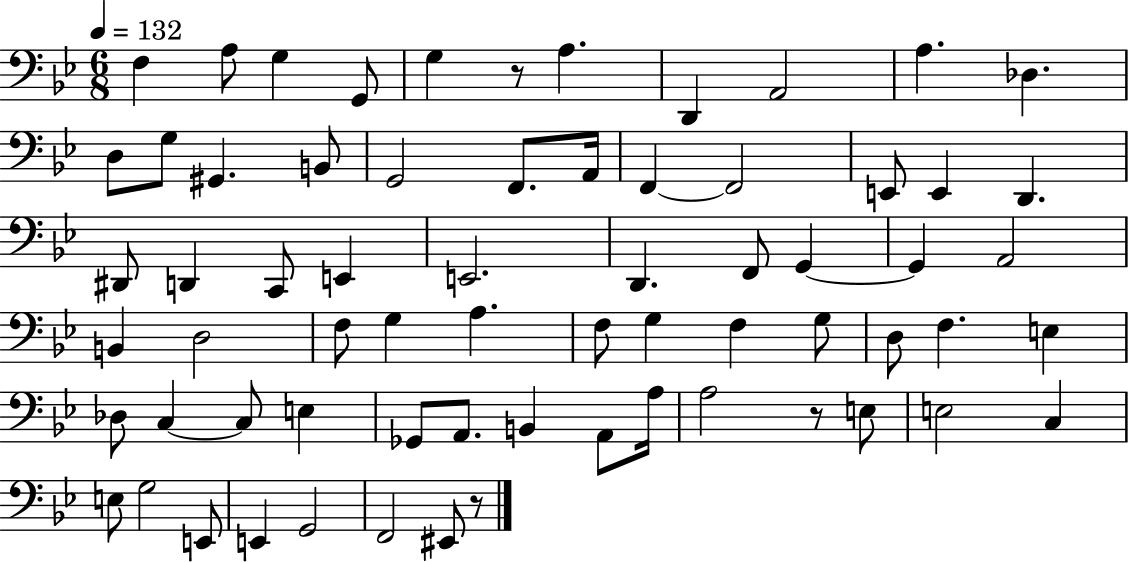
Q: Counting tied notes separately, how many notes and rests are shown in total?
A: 67